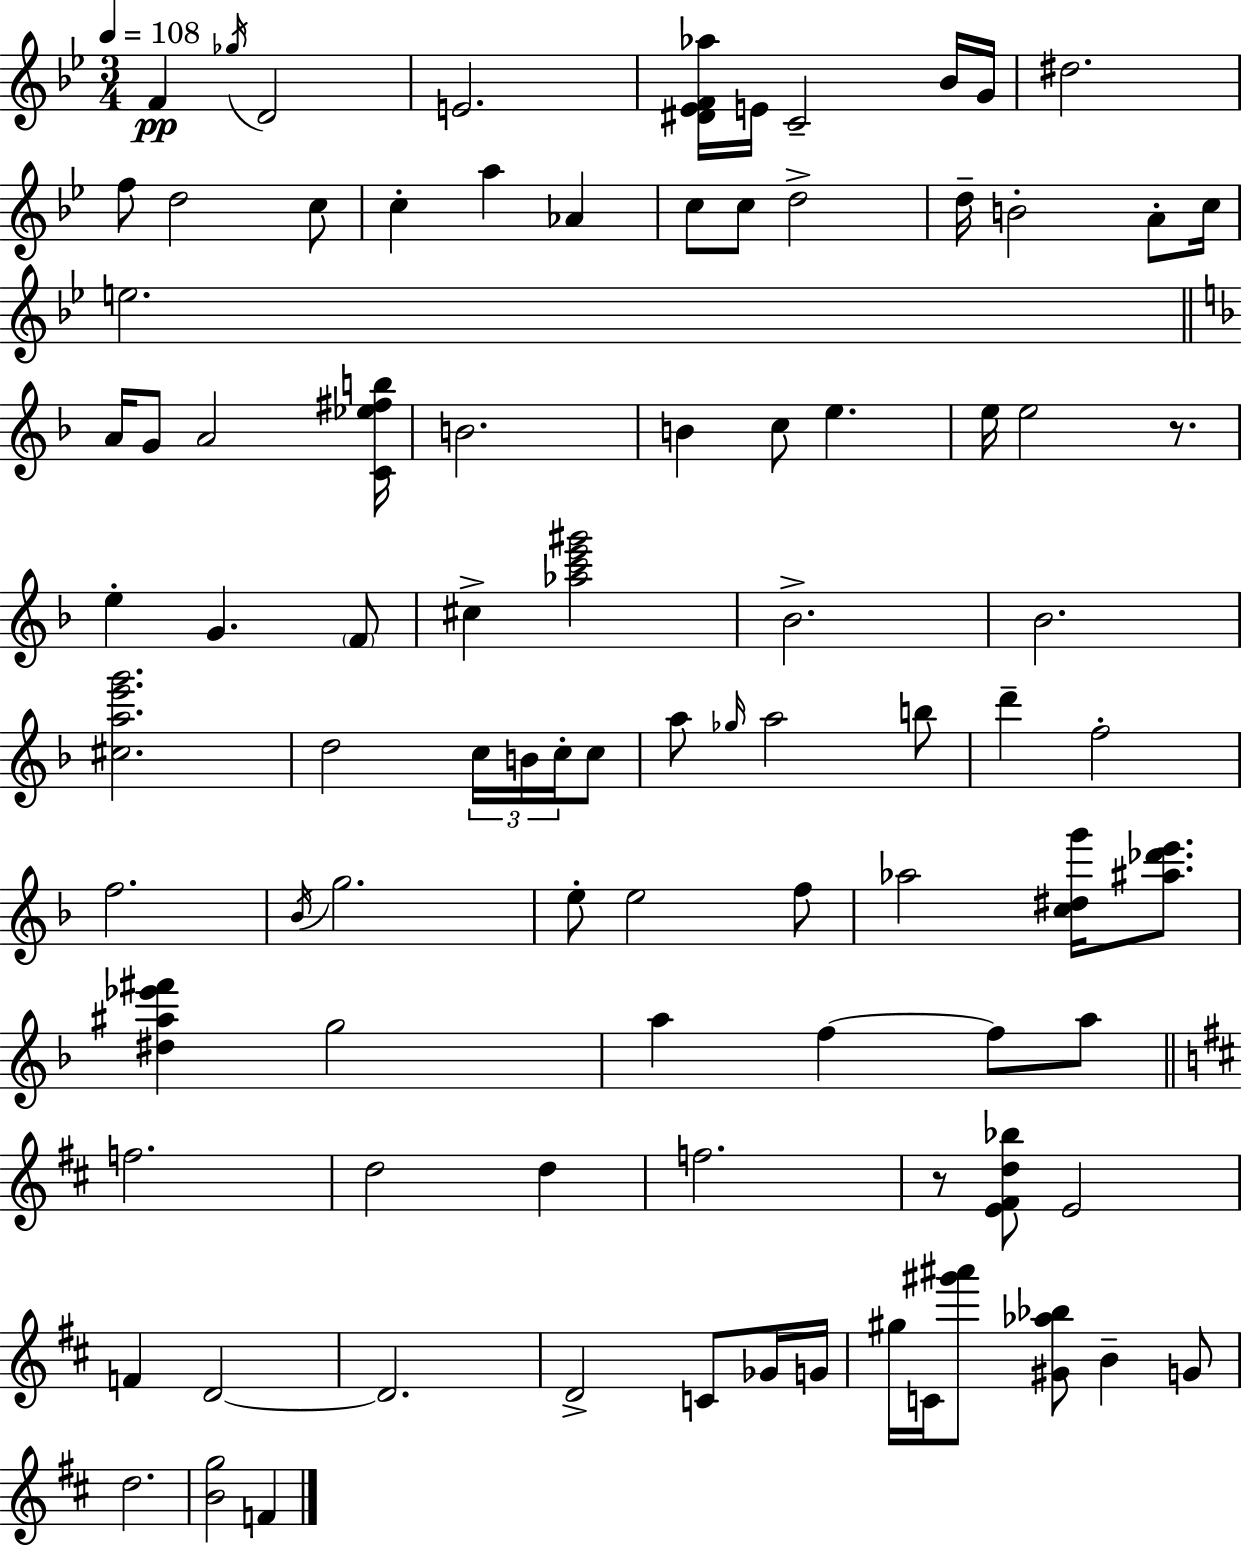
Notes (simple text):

F4/q {Gb5/s} D4/h E4/h. [D#4,Eb4,F4,Ab5]/s E4/s C4/h Bb4/s G4/s D#5/h. F5/e D5/h C5/e C5/q A5/q Ab4/q C5/e C5/e D5/h D5/s B4/h A4/e C5/s E5/h. A4/s G4/e A4/h [C4,Eb5,F#5,B5]/s B4/h. B4/q C5/e E5/q. E5/s E5/h R/e. E5/q G4/q. F4/e C#5/q [Ab5,C6,E6,G#6]/h Bb4/h. Bb4/h. [C#5,A5,E6,G6]/h. D5/h 3(C5/s B4/s C5/s) C5/e A5/e {Gb5/s} A5/h B5/e D6/q F5/h F5/h. {Bb4/s} G5/h. E5/e E5/h F5/e Ab5/h [C5,D#5,G6]/s [A#5,Db6,E6]/e. [D#5,A#5,Eb6,F#6]/q G5/h A5/q F5/q F5/e A5/e F5/h. D5/h D5/q F5/h. R/e [E4,F#4,D5,Bb5]/e E4/h F4/q D4/h D4/h. D4/h C4/e Gb4/s G4/s G#5/s C4/s [G#6,A#6]/e [G#4,Ab5,Bb5]/e B4/q G4/e D5/h. [B4,G5]/h F4/q